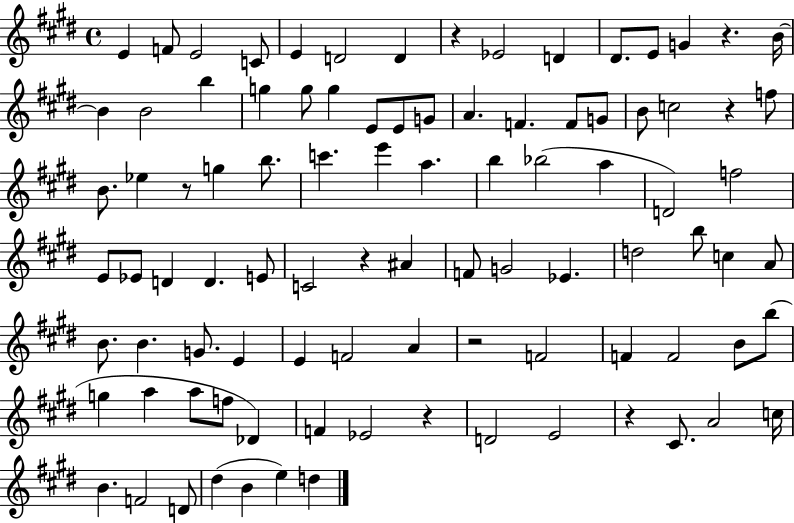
E4/q F4/e E4/h C4/e E4/q D4/h D4/q R/q Eb4/h D4/q D#4/e. E4/e G4/q R/q. B4/s B4/q B4/h B5/q G5/q G5/e G5/q E4/e E4/e G4/e A4/q. F4/q. F4/e G4/e B4/e C5/h R/q F5/e B4/e. Eb5/q R/e G5/q B5/e. C6/q. E6/q A5/q. B5/q Bb5/h A5/q D4/h F5/h E4/e Eb4/e D4/q D4/q. E4/e C4/h R/q A#4/q F4/e G4/h Eb4/q. D5/h B5/e C5/q A4/e B4/e. B4/q. G4/e. E4/q E4/q F4/h A4/q R/h F4/h F4/q F4/h B4/e B5/e G5/q A5/q A5/e F5/e Db4/q F4/q Eb4/h R/q D4/h E4/h R/q C#4/e. A4/h C5/s B4/q. F4/h D4/e D#5/q B4/q E5/q D5/q